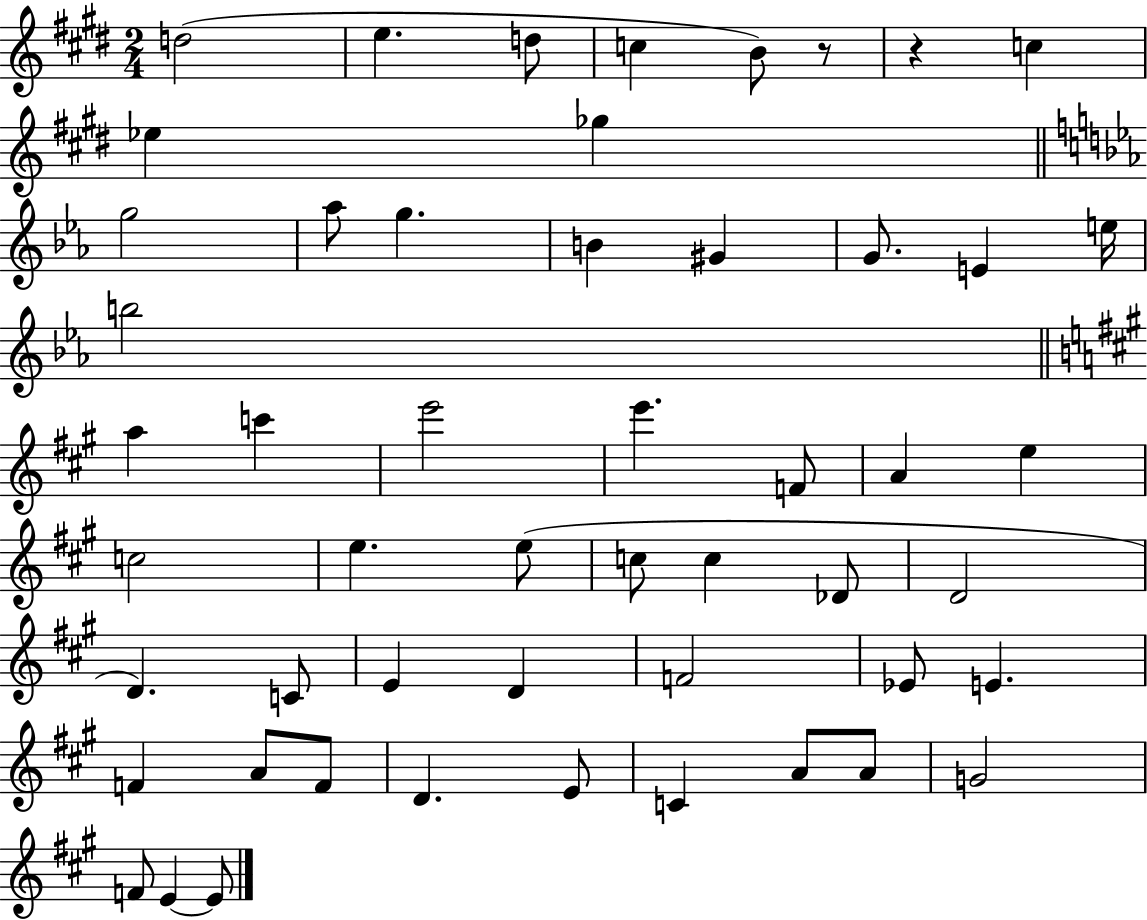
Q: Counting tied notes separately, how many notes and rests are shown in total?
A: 52